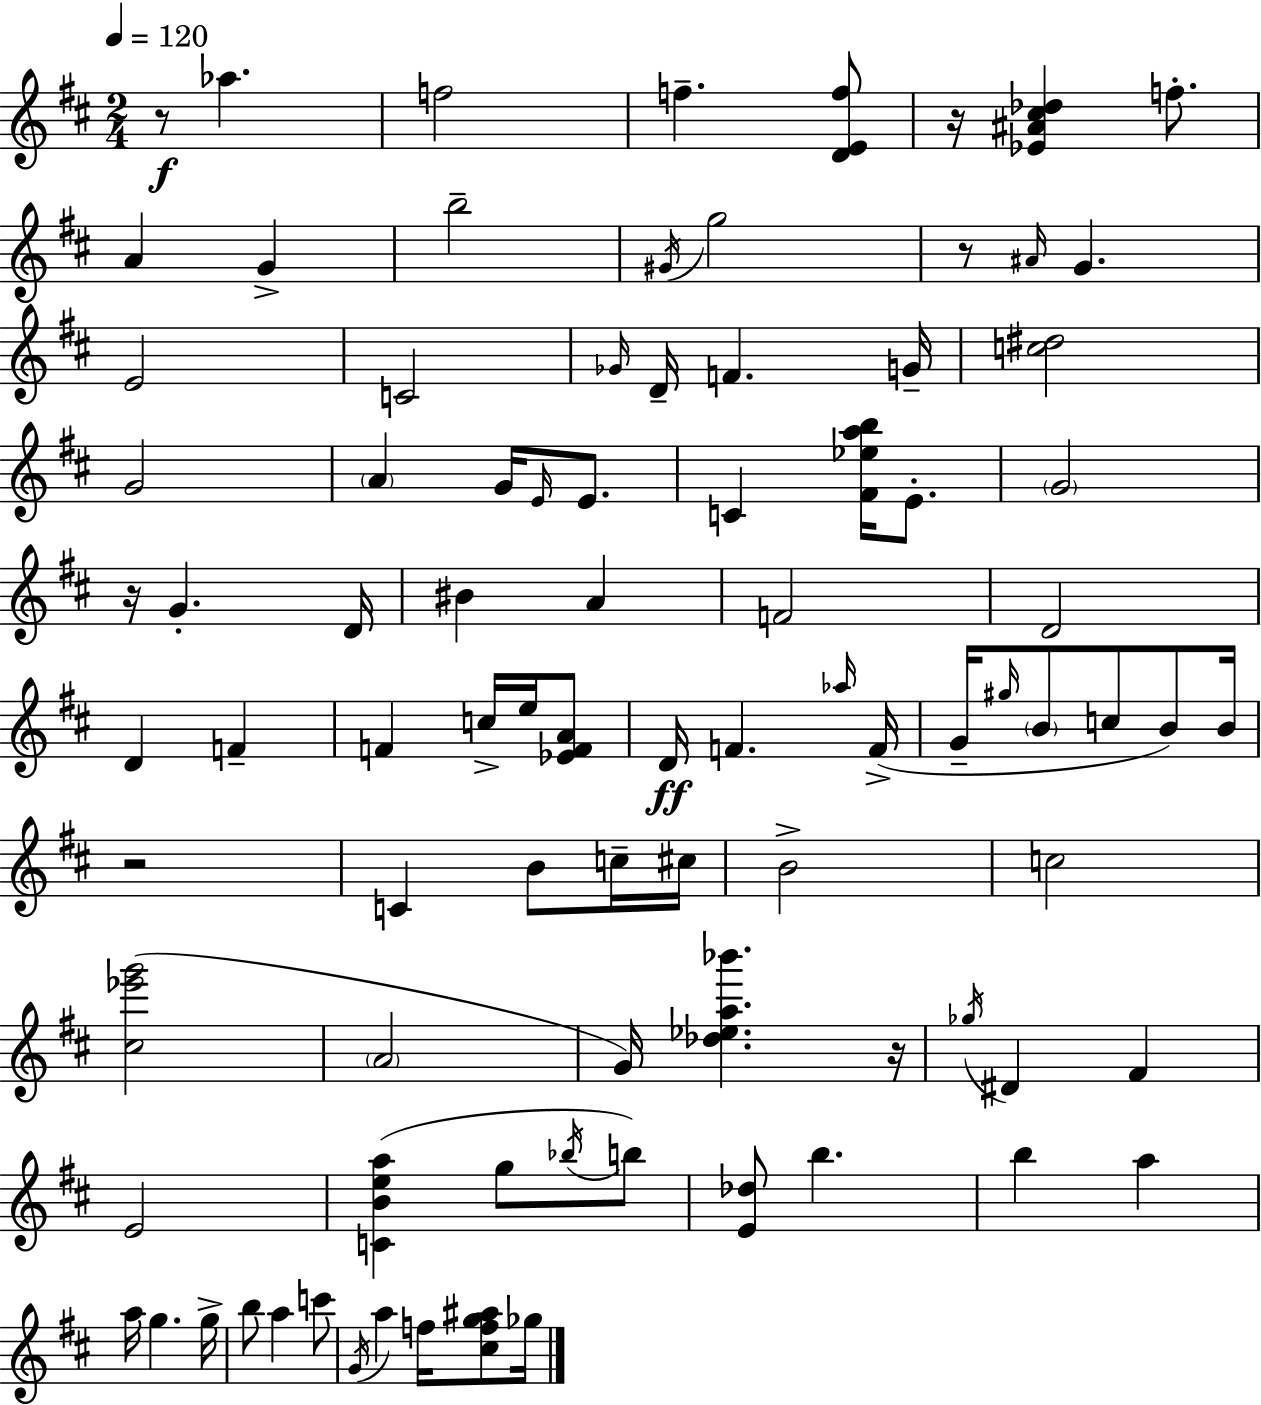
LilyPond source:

{
  \clef treble
  \numericTimeSignature
  \time 2/4
  \key d \major
  \tempo 4 = 120
  r8\f aes''4. | f''2 | f''4.-- <d' e' f''>8 | r16 <ees' ais' cis'' des''>4 f''8.-. | \break a'4 g'4-> | b''2-- | \acciaccatura { gis'16 } g''2 | r8 \grace { ais'16 } g'4. | \break e'2 | c'2 | \grace { ges'16 } d'16-- f'4. g'16-- | <c'' dis''>2 | \break g'2 | \parenthesize a'4 g'16 \grace { e'16 } e'8. | c'4 <fis' ees'' a'' b''>16 e'8.-. | \parenthesize g'2 | \break r16 g'4.-. d'16 | bis'4 a'4 | f'2 | d'2 | \break d'4 f'4-- | f'4 c''16-> e''16 <ees' f' a'>8 | d'16\ff f'4. \grace { aes''16 } f'16->( | g'16-- \grace { gis''16 } \parenthesize b'8 c''8 b'8) b'16 | \break r2 | c'4 b'8 c''16-- cis''16 | b'2-> | c''2 | \break <cis'' ees''' g'''>2( | \parenthesize a'2 | g'16) <des'' ees'' a'' bes'''>4. r16 | \acciaccatura { ges''16 } dis'4 fis'4 | \break e'2 | <c' b' e'' a''>4( g''8 \acciaccatura { bes''16 }) b''8 | <e' des''>8 b''4. | b''4 a''4 | \break a''16 g''4. g''16-> | b''8 a''4 c'''8 | \acciaccatura { g'16 } a''4 f''16 <cis'' f'' g'' ais''>8 ges''16 | \bar "|."
}